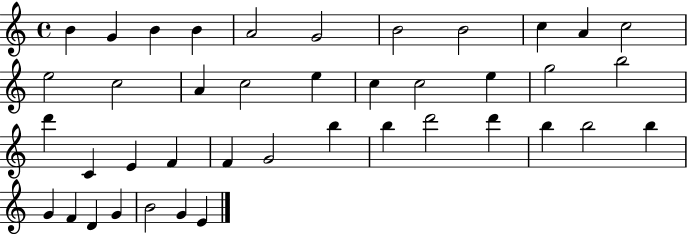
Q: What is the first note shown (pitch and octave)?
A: B4